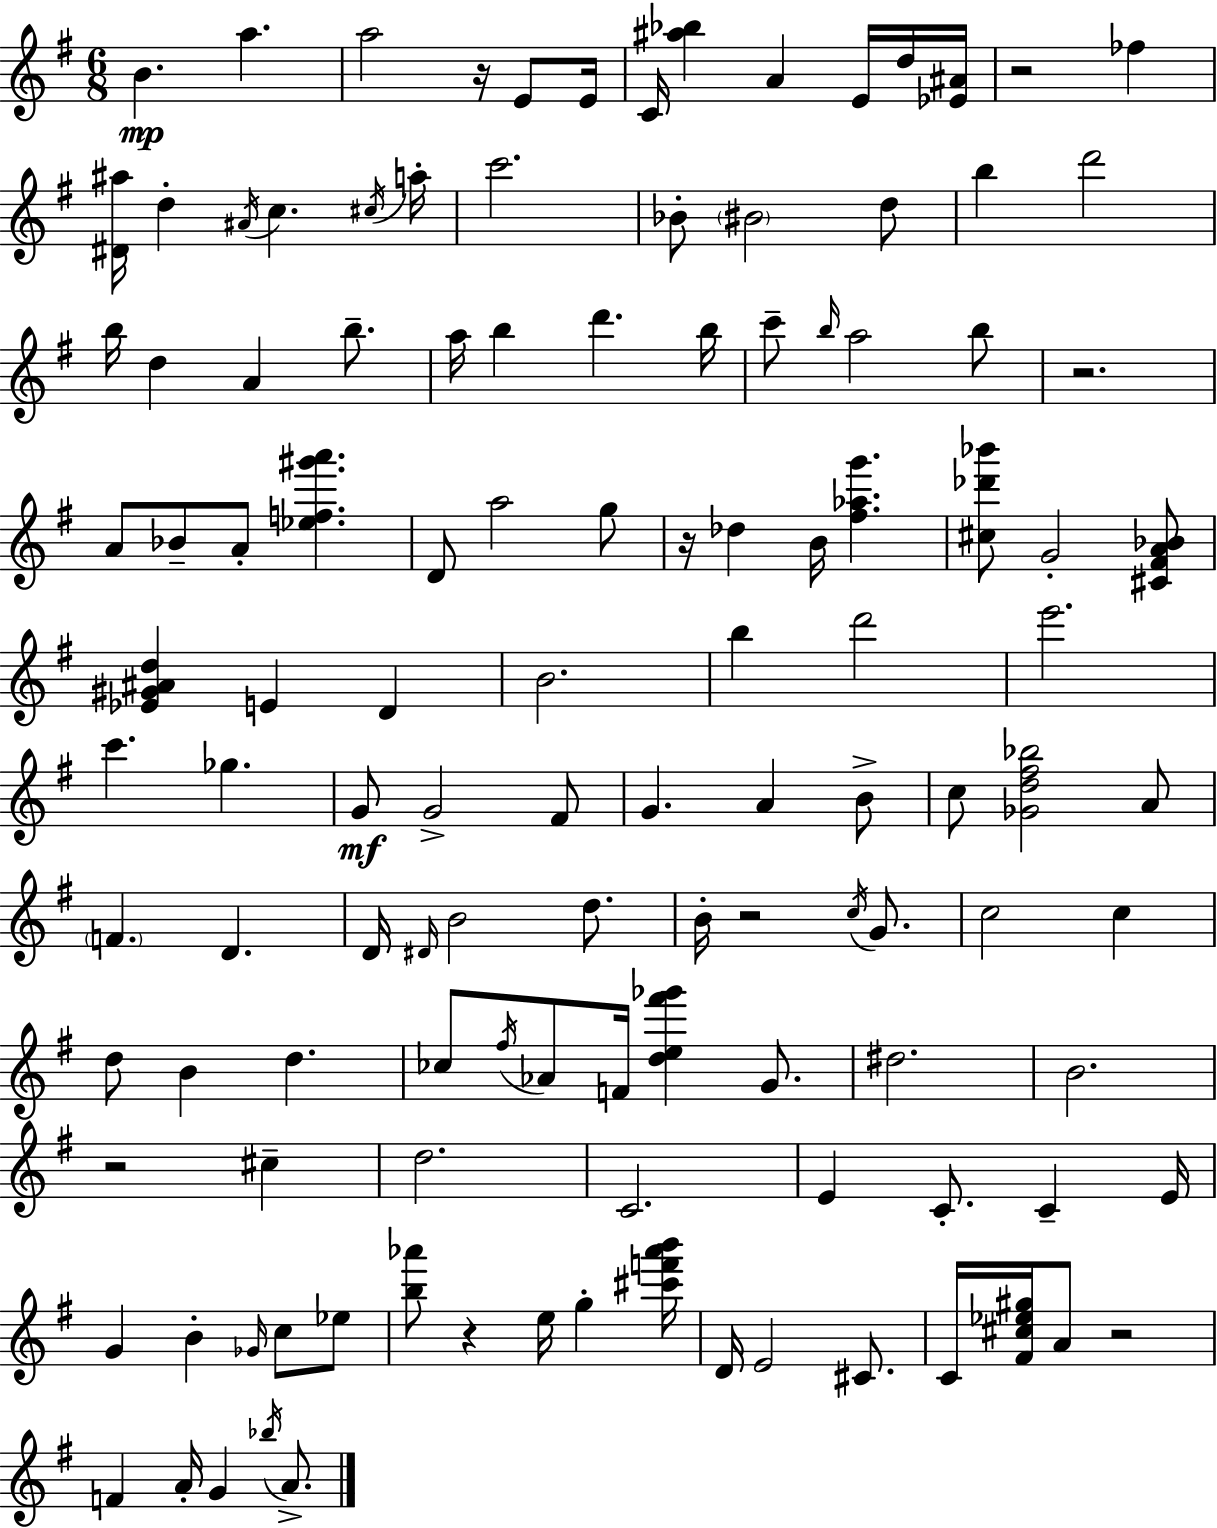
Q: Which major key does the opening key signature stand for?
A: G major